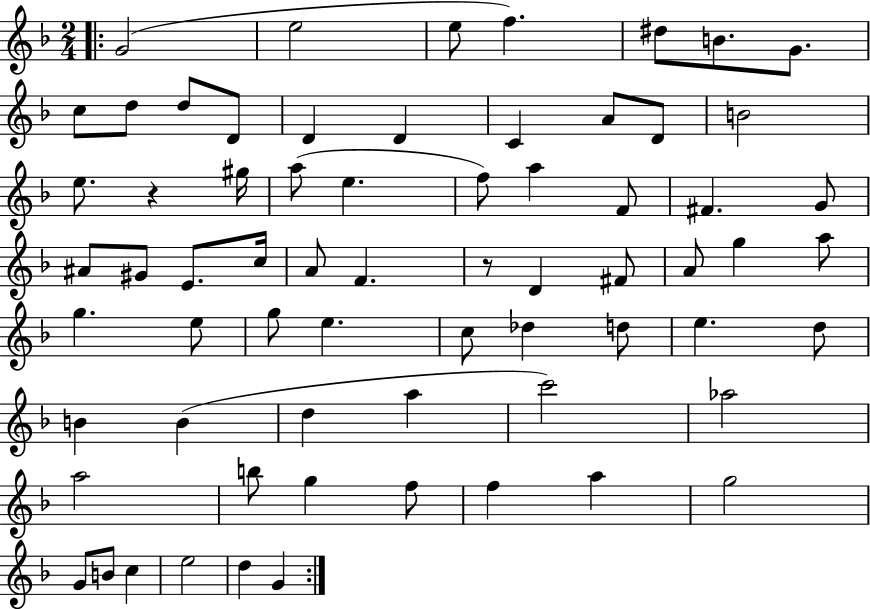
{
  \clef treble
  \numericTimeSignature
  \time 2/4
  \key f \major
  \repeat volta 2 { \bar ".|:" g'2( | e''2 | e''8 f''4.) | dis''8 b'8. g'8. | \break c''8 d''8 d''8 d'8 | d'4 d'4 | c'4 a'8 d'8 | b'2 | \break e''8. r4 gis''16 | a''8( e''4. | f''8) a''4 f'8 | fis'4. g'8 | \break ais'8 gis'8 e'8. c''16 | a'8 f'4. | r8 d'4 fis'8 | a'8 g''4 a''8 | \break g''4. e''8 | g''8 e''4. | c''8 des''4 d''8 | e''4. d''8 | \break b'4 b'4( | d''4 a''4 | c'''2) | aes''2 | \break a''2 | b''8 g''4 f''8 | f''4 a''4 | g''2 | \break g'8 b'8 c''4 | e''2 | d''4 g'4 | }
}